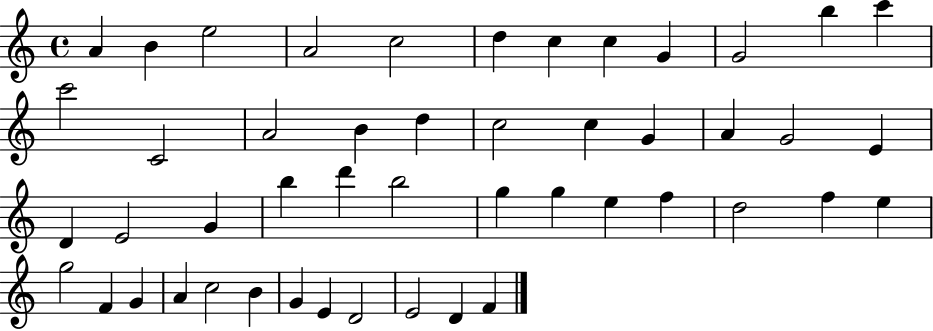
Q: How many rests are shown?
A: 0